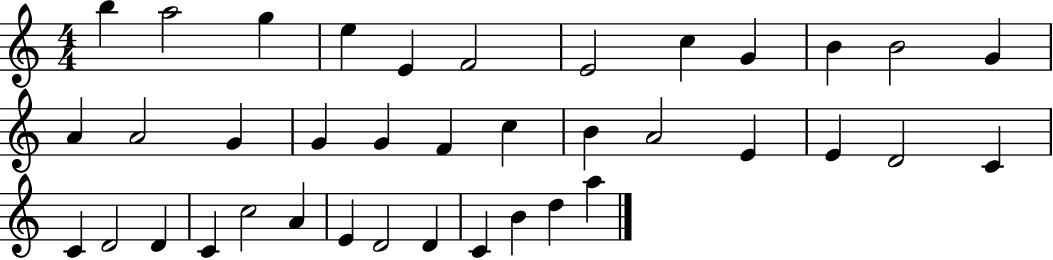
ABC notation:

X:1
T:
M:4/4
L:1/8
K:C
b2 a4 g2 | e2 E2 F4 | E4 c2 G2 | B2 B4 G2 |
A2 A4 G2 | G2 G2 F2 c2 | B2 A4 E2 | E2 D4 C2 |
C2 D4 D2 | C2 c4 A2 | E2 D4 D2 | C2 B2 d2 a2 |]